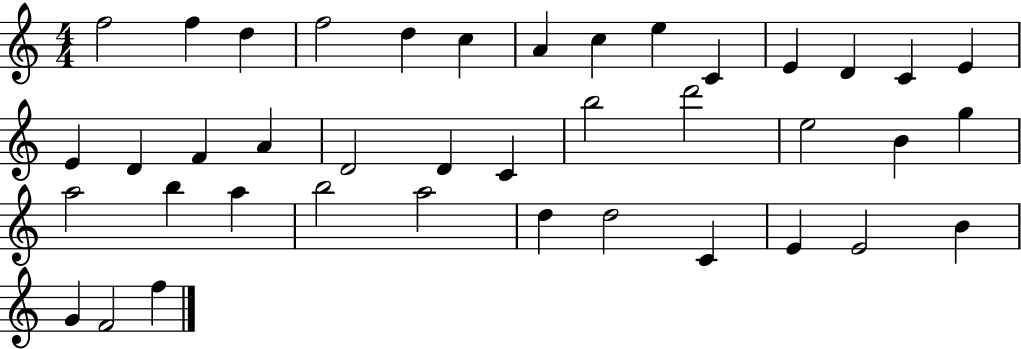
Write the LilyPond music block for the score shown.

{
  \clef treble
  \numericTimeSignature
  \time 4/4
  \key c \major
  f''2 f''4 d''4 | f''2 d''4 c''4 | a'4 c''4 e''4 c'4 | e'4 d'4 c'4 e'4 | \break e'4 d'4 f'4 a'4 | d'2 d'4 c'4 | b''2 d'''2 | e''2 b'4 g''4 | \break a''2 b''4 a''4 | b''2 a''2 | d''4 d''2 c'4 | e'4 e'2 b'4 | \break g'4 f'2 f''4 | \bar "|."
}